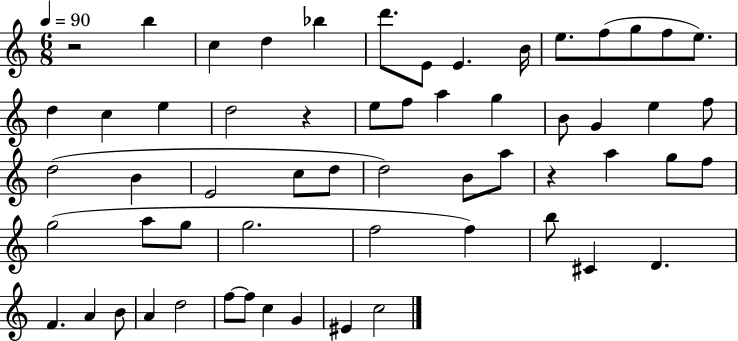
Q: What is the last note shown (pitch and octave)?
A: C5